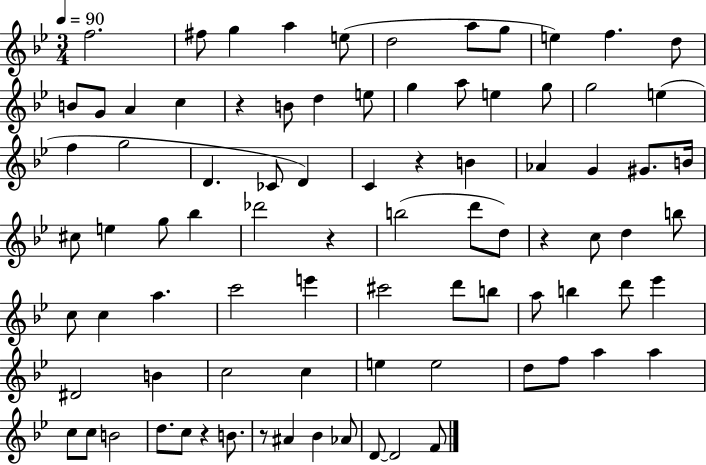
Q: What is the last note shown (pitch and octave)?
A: F4